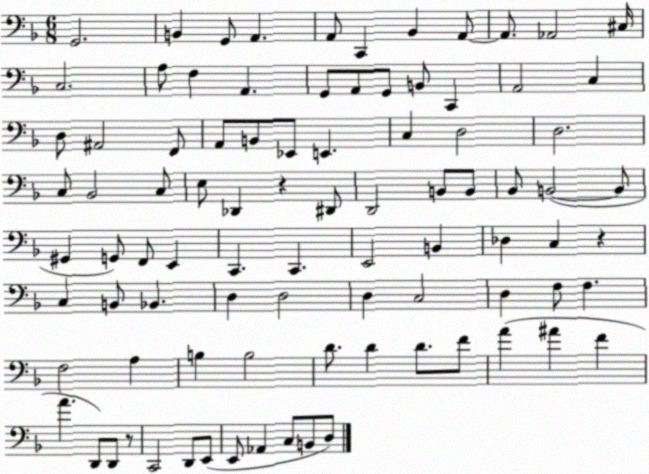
X:1
T:
M:6/8
L:1/8
K:F clef=bass
G,,6 | =B,,2 G,, A,,3 | A,, C,,2 B,,2 A,,- | A,,3/2 _A,,4 ^C,/2 |
C,6 | A, F,2 A,,3 | G,, A,, G,, =B,, C,,2 | A,,4 C,2 |
D, ^A,,4 F,, | A,, =B,, _E,, =E,,3 | C,2 D,4 | D,6 |
C, B,,4 C, | E, _D,,2 z2 ^D,, | D,,4 =B,, =B,, | B,, (=B,,4- =B,, |
^G,,2 =G,,) F,, E,,2 | C,,3 C,,3 | E,,4 =B,,2 | _D,2 C,2 z2 |
C,2 =B,, _B,,3 | D,2 D,4 | D,2 C,4 | D,2 F, F,3 |
F,4 A,2 | =B,2 =B,4 | D3/2 D2 D3/2 F | (A2 ^A2 F2 |
A3 D,,) D,, z | C,,4 D,, (E,, | E,, _A,,2 C, =B,, D,) |]